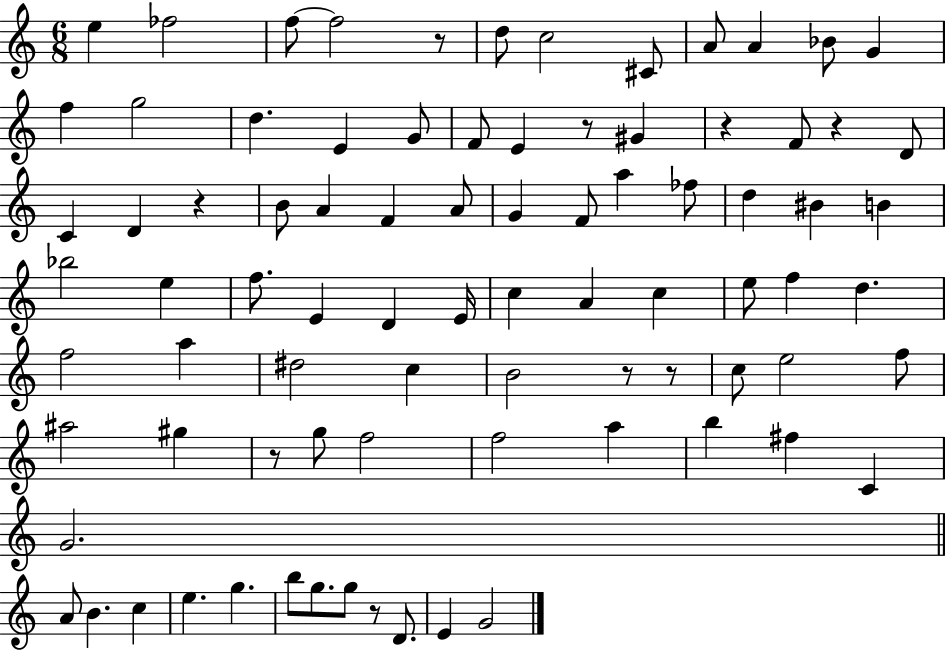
E5/q Fb5/h F5/e F5/h R/e D5/e C5/h C#4/e A4/e A4/q Bb4/e G4/q F5/q G5/h D5/q. E4/q G4/e F4/e E4/q R/e G#4/q R/q F4/e R/q D4/e C4/q D4/q R/q B4/e A4/q F4/q A4/e G4/q F4/e A5/q Fb5/e D5/q B#4/q B4/q Bb5/h E5/q F5/e. E4/q D4/q E4/s C5/q A4/q C5/q E5/e F5/q D5/q. F5/h A5/q D#5/h C5/q B4/h R/e R/e C5/e E5/h F5/e A#5/h G#5/q R/e G5/e F5/h F5/h A5/q B5/q F#5/q C4/q G4/h. A4/e B4/q. C5/q E5/q. G5/q. B5/e G5/e. G5/e R/e D4/e. E4/q G4/h